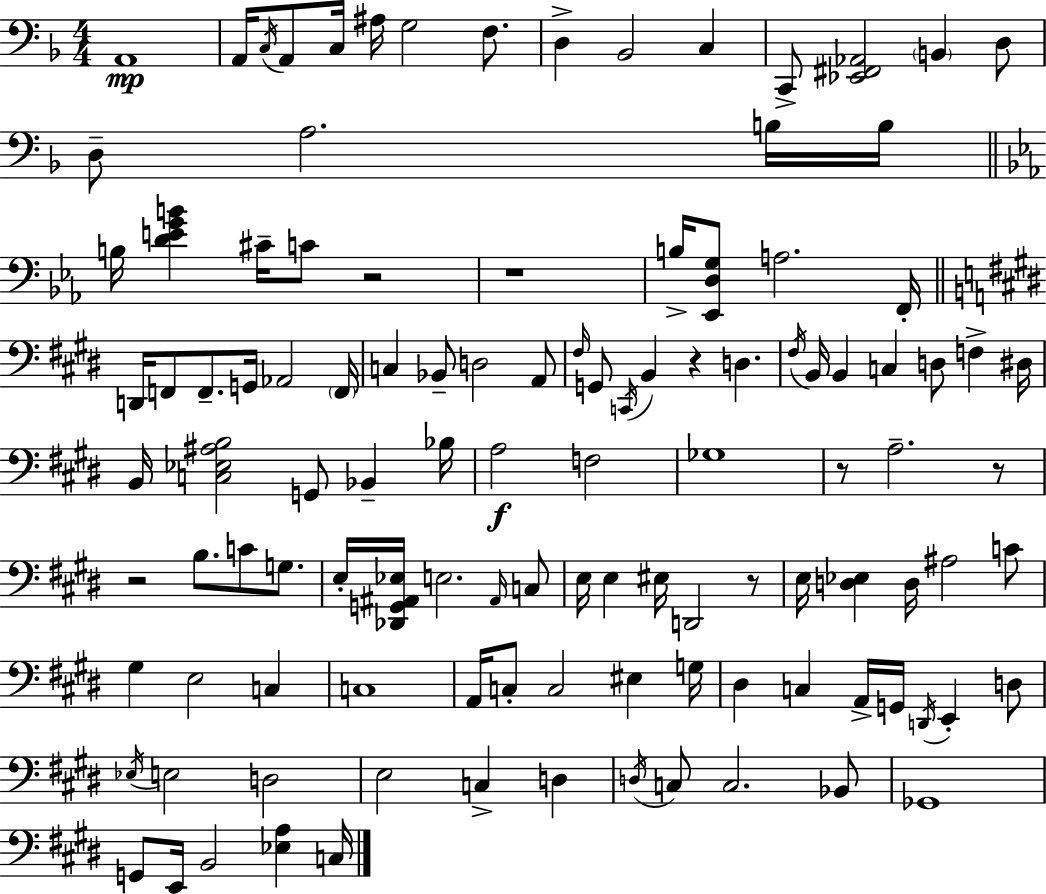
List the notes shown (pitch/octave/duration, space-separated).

A2/w A2/s {C3/s} A2/e C3/s A#3/s G3/h F3/e. D3/q Bb2/h C3/q C2/e [Eb2,F#2,Ab2]/h B2/q D3/e D3/e A3/h. B3/s B3/s B3/s [D4,E4,G4,B4]/q C#4/s C4/e R/h R/w B3/s [Eb2,D3,G3]/e A3/h. F2/s D2/s F2/e F2/e. G2/s Ab2/h F2/s C3/q Bb2/e D3/h A2/e {F#3/s} G2/e {C2/s} B2/q R/q D3/q. {F#3/s} B2/s B2/q C3/q D3/e F3/q D#3/s B2/s [C3,Eb3,A#3,B3]/h G2/e Bb2/q Bb3/s A3/h F3/h Gb3/w R/e A3/h. R/e R/h B3/e. C4/e G3/e. E3/s [Db2,G2,A#2,Eb3]/s E3/h. {A#2/s} C3/e E3/s E3/q E#3/s D2/h R/e E3/s [D3,Eb3]/q D3/s A#3/h C4/e G#3/q E3/h C3/q C3/w A2/s C3/e C3/h E#3/q G3/s D#3/q C3/q A2/s G2/s {D2/s} E2/q D3/e {Eb3/s} E3/h D3/h E3/h C3/q D3/q {D3/s} C3/e C3/h. Bb2/e Gb2/w G2/e E2/s B2/h [Eb3,A3]/q C3/s